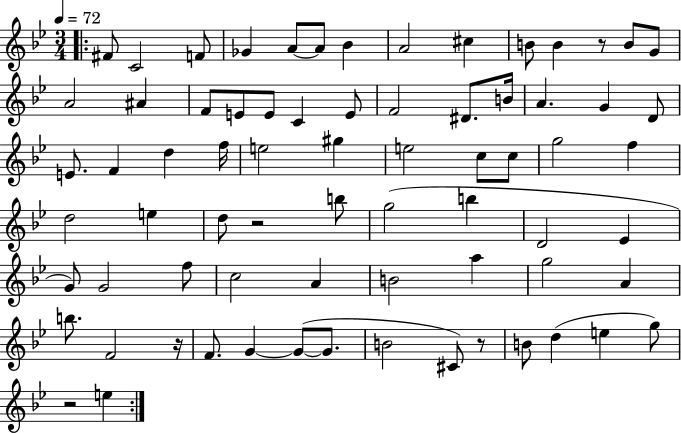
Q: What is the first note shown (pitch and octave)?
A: F#4